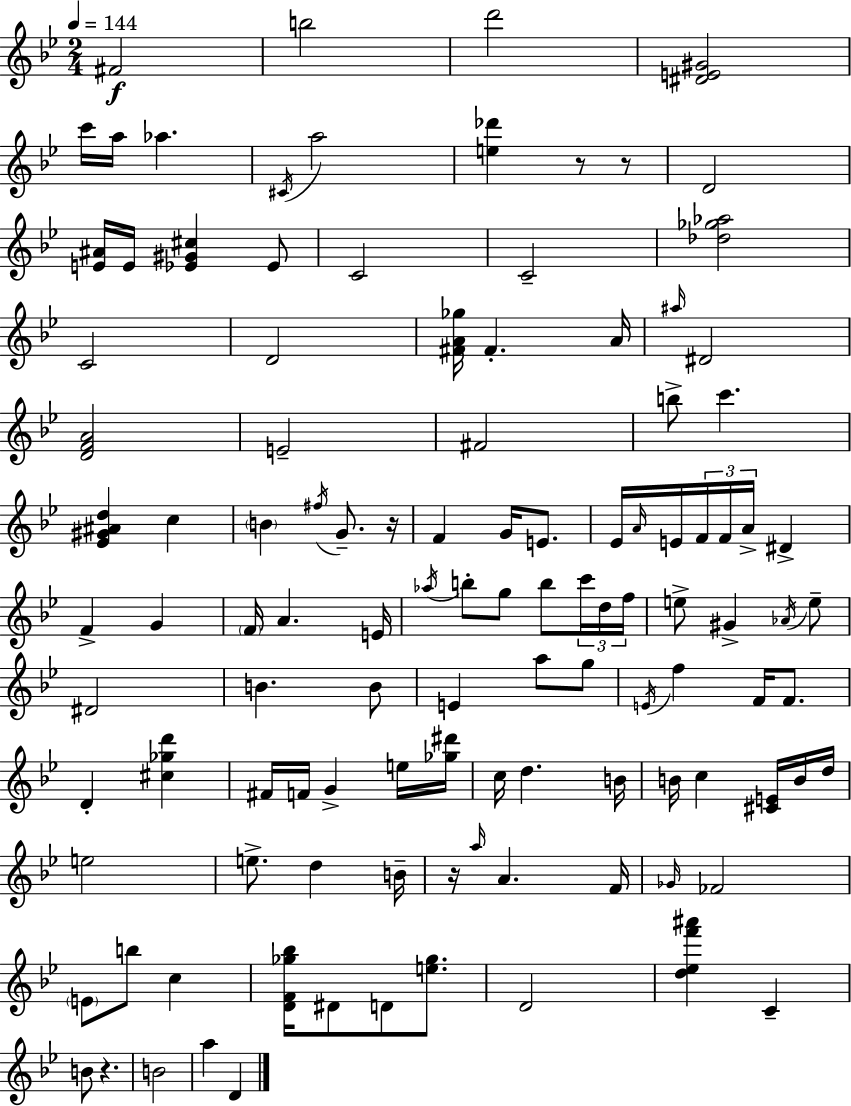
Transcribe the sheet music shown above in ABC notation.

X:1
T:
M:2/4
L:1/8
Q:1/4=144
K:Gm
!f!^F4 | =b4 | d'4 | [^D=E^G]4 |
c'/2 a/2 _a3 | {/^C/2} a4 | [=e_d']2 z z | D4 |
[=E^A]/2 =E/2 [_E^G^c]2 _E | C4 | !tenuto!C4 | [_d_g_a]4 |
C4 | D4 | [^FA_g]/2 .^F3 A/2 | {^a/2} ^D4 |
[DFA]4 | !tenuto!=E4 | ^F4 | !accent!=b c'3 |
[E^G^Ad]2 c2 | =B2 {/^f/2} !tenuto!G3/2 z/2 | F2 G/2 =E3/2 | E/2 {A/2} =E/2 (3F/2 F/2 !accent!A/2 !accent!^D2 |
!accent!F2 G2 | F/2 A3 =E/2 | {/_a/2} .=b g =b (3c'/2 d/2 f/2 | !accent!=e !accent!^G2 {/_A/2} !tenuto!=e |
^D4 | =B3 =B | =E2 a g | {/=E/2} f2 F/2 F3/2 |
.D2 [^c_gd']2 | ^F/2 =F/2 !accent!G2 =e/2 [_g^d']/2 | c/2 d3 =B/2 | =B/2 c2 [^C=E]/2 =B/2 d/2 |
=e4 | !accent!=e3/2 d2 !tenuto!=B/2 | z/2 {a/2} A3 F/2 | {_G/2} _F4 |
=E =b c2 | [DF_gb]/2 ^D =D [=e_g]3/2 | D4 | [def'^a']2 !tenuto!C2 |
=B z3 | =B4 | a2 D2 |]